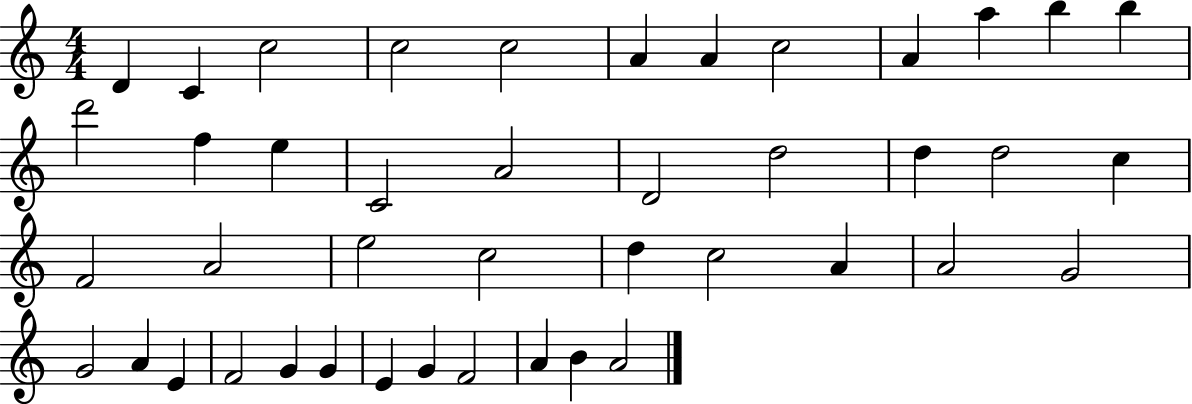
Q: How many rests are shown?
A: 0